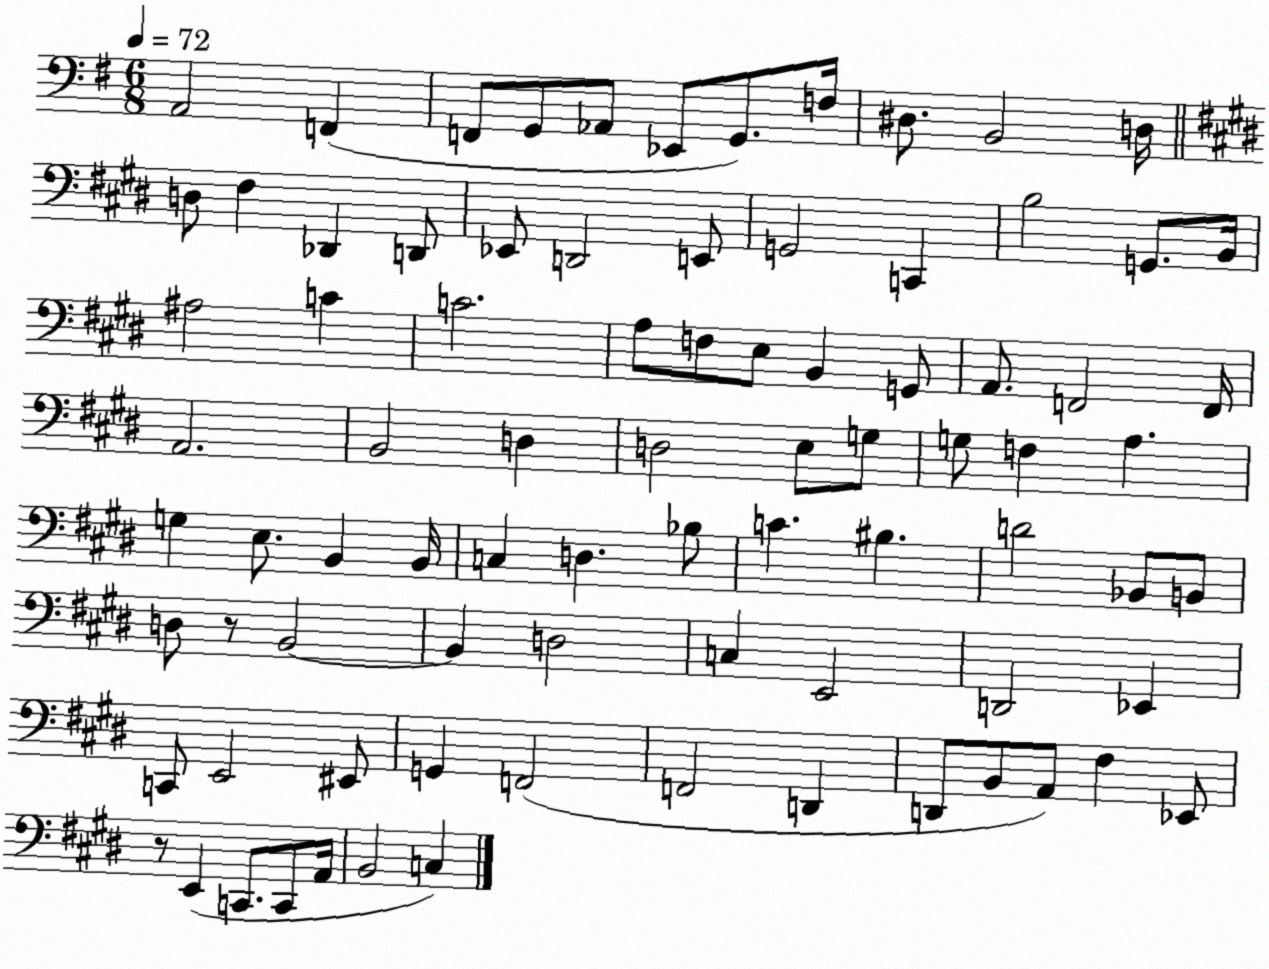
X:1
T:
M:6/8
L:1/8
Q:1/4=72
K:G clef=bass
A,,4 (=F,,2 | =F,, G,, _A,, _E,, G,,3/2) =F,/2 | ^D,3/2 B,,4 =D,/2 ||
K:E clef=bass
=D, F,2 _D,,2 =D,, | _E,, =D,,4 =E,, | =G,,4 =C,,2 | B,4 =G,,3/2 B,,/2 |
^A,4 =C2 | =C6 | A, =F, E, B,,2 =G,, | A,,3/2 =F,,4 =F,,/2 |
A,,6 | B,,4 =D,2 | =D,4 E, =G, | =G, =F,2 A,3 |
=G,2 E,3/2 B,,2 B,,/2 | =C,2 =D,3 _B, | =C3 ^B,3 | =D4 _B,, =B,, |
=D, z B,,4- | B,,2 =D,4 | =C,2 E,,4 | =D,,4 _E,,2 |
=C,, E,,4 ^E,, | =G,,2 (=F,,4 | =F,,4 =D,,2 | =D,, B,, A,,) F,2 _E,, |
z (E,,2 =C,,3/2 =C,, A,,/2 | B,,4 =C,2) |]